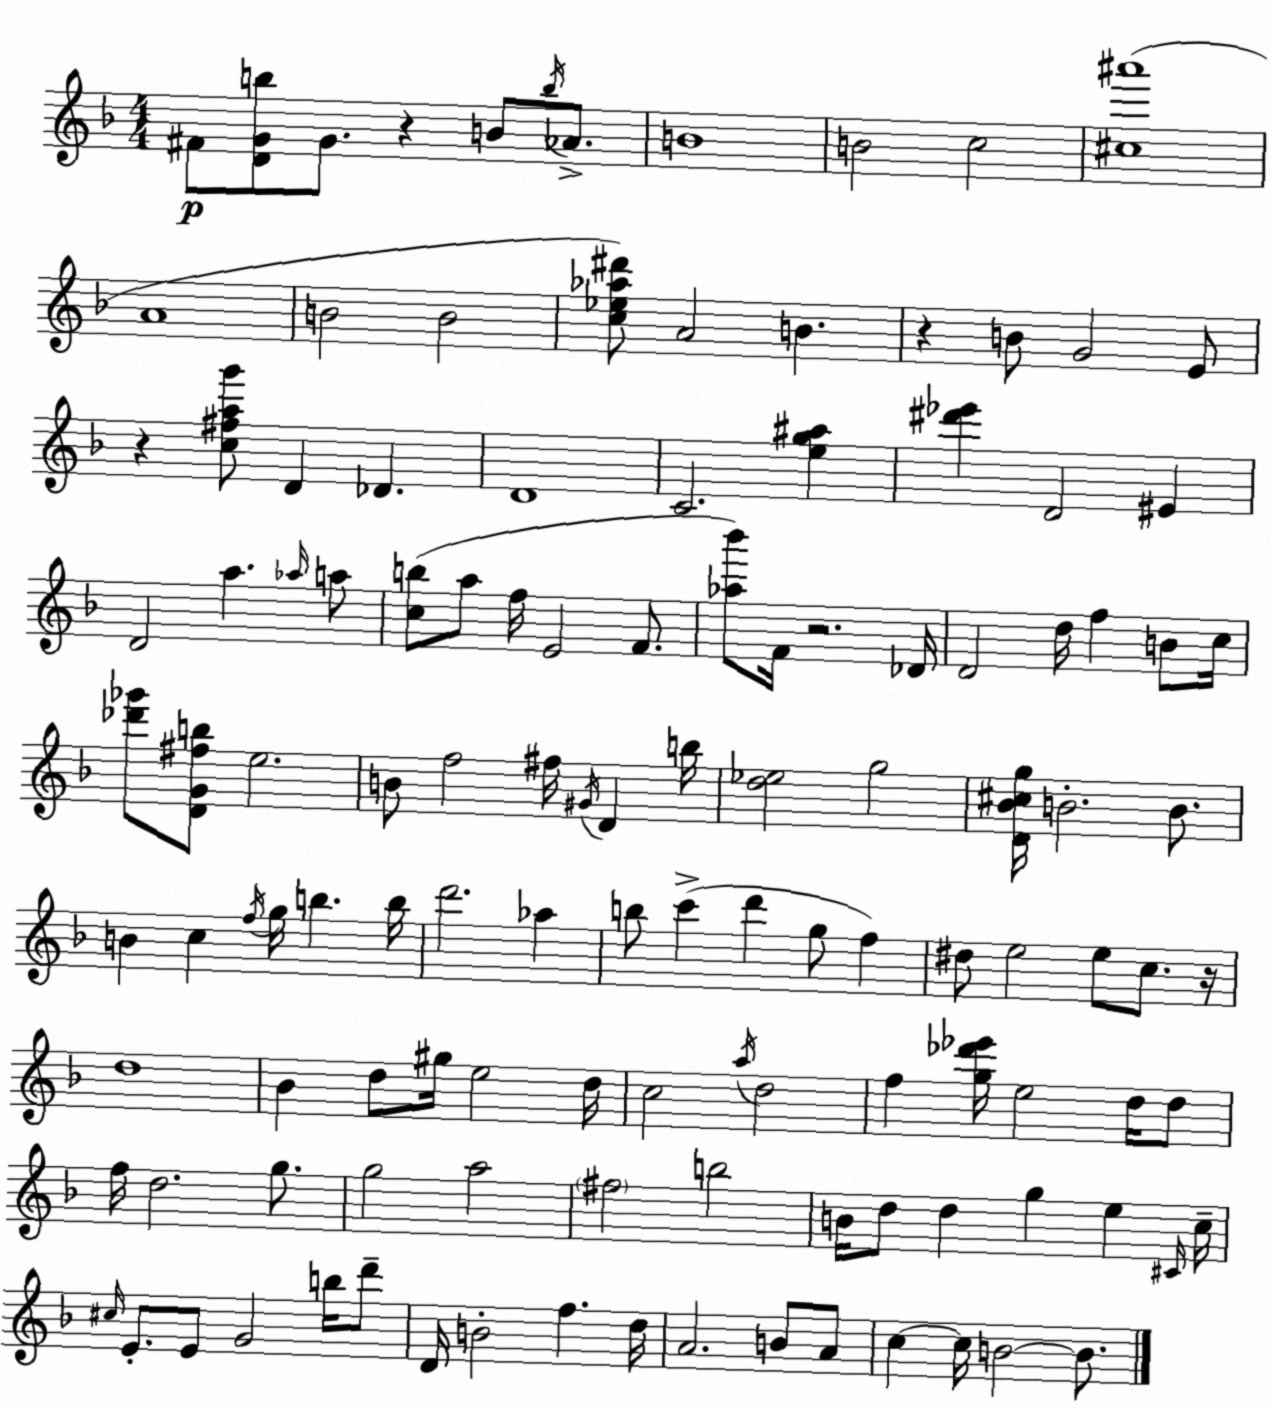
X:1
T:
M:4/4
L:1/8
K:Dm
!p!^F [DG=b] G3/2 z2 =B {/=b/2} !accent!_A3/2 | =B8 | =B4 c4 | ([^c^a']8 |
A8 | =B4 =B4 | [c_e_a^d']) =A4 =B3 | z2 =B G4 E |
z2 [c^fag'] D2 _D3 | D8 | C6 [eg^a]2 | [^d'_e']2 =D4 ^E2 |
D4 a3 {_a/2} =a | ([c=b] a f/2 E4 F3/2 | [_ab']) F/2 z6 _D/2 | D4 d/2 f2 =B c/2 |
[_d'_g'] [=D=G^f=b] e6 | =B f4 ^f/2 {/^G/2} D2 =b/2 | [d_e]4 g4 | [DB^cg]/2 .=B6 =B3/2 |
=B2 c2 {/f/2} g/2 =b3 =b/2 | d'6 _a2 | =b (!accent!c'2 d'2 g f2) | ^d e4 e c3/2 z/2 |
d8 | B2 d ^g/2 e4 d/2 | c4 {/a/2} d4 | f2 [g_d'_e']/2 =e4 =d/2 =d |
f/2 d6 g3/2 | g4 a4 | ^f4 =b4 | =B/2 d d2 g2 e2 {^C/2} !tenuto!=c/2 |
{^c/2} .E3/2 E G4 =b/2 !tenuto!d' | D/2 .=B4 f3 d/2 | A6 =B A | c2- c/2 =B4- =B3/2 |]